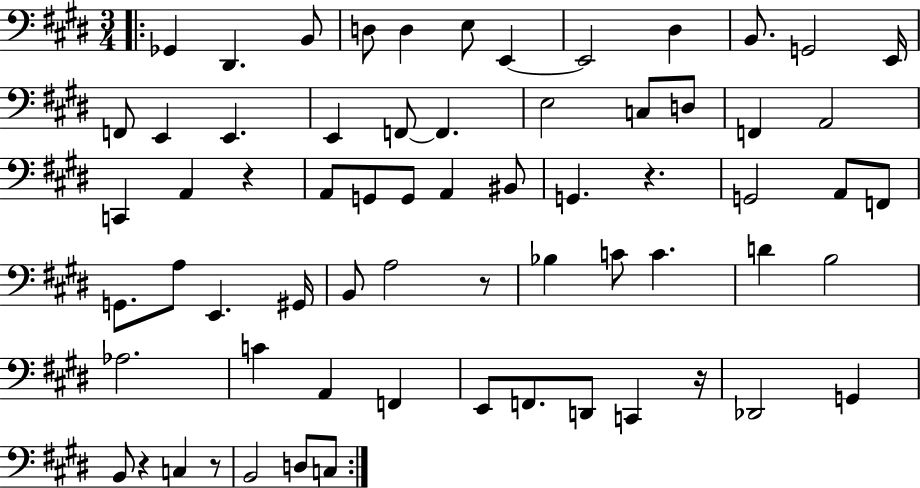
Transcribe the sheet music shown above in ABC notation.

X:1
T:
M:3/4
L:1/8
K:E clef=bass
|: _G,,2 D,,3 B,, | =D, =D,2 E, E,,2- | E,,4 D,2 | B,,3/2 =G,,4 E,,/2 |
=F,, E,,2 E,,3 | E,,2 =F,,- =F,,3 | E,4 =C, =D, | =F,,2 A,,4 |
=C,,2 A,,2 z2 | A,, =G,, =G,, A,,2 ^B,, | =G,,3 z3 | =G,,4 A,, =F,, |
=G,,3/2 A, E,,3 ^G,,/2 | B,, A,4 z | _B,2 =C =C3 | =D2 B,4 |
_A,6 | =C2 A,,2 =F,,2 | E,, =F,,3/2 =D,, =C,,2 z/2 | _D,,4 =G,,2 |
B,, z2 =C,2 z | B,,4 =D, =C, :|